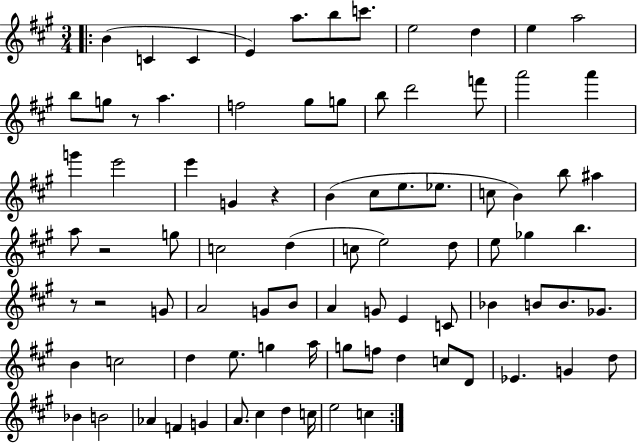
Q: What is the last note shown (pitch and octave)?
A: C5